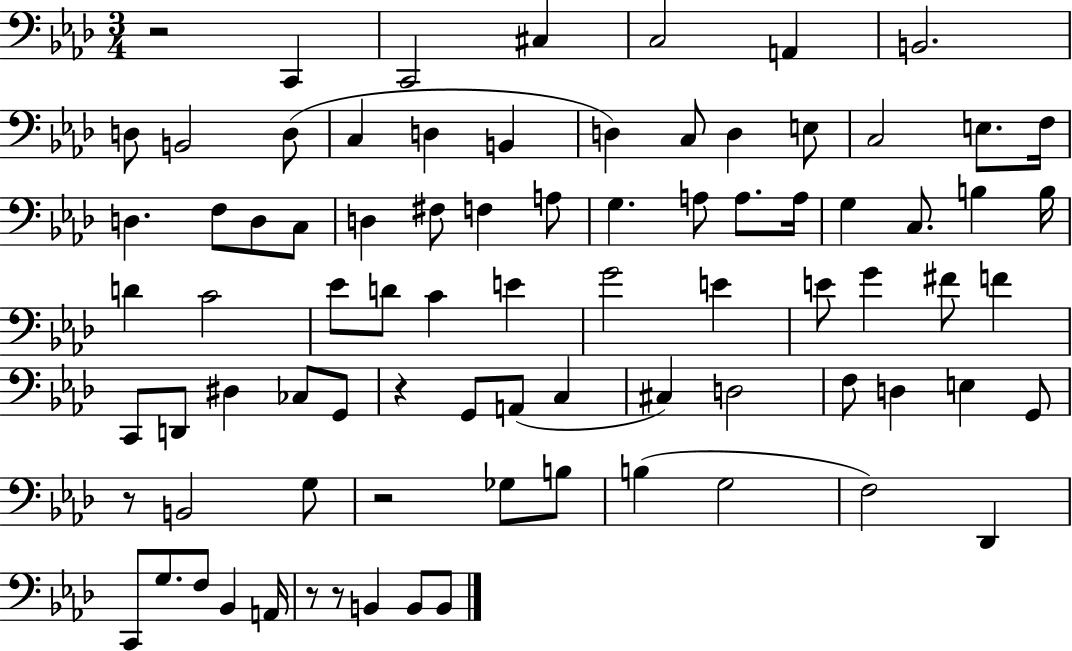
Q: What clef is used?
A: bass